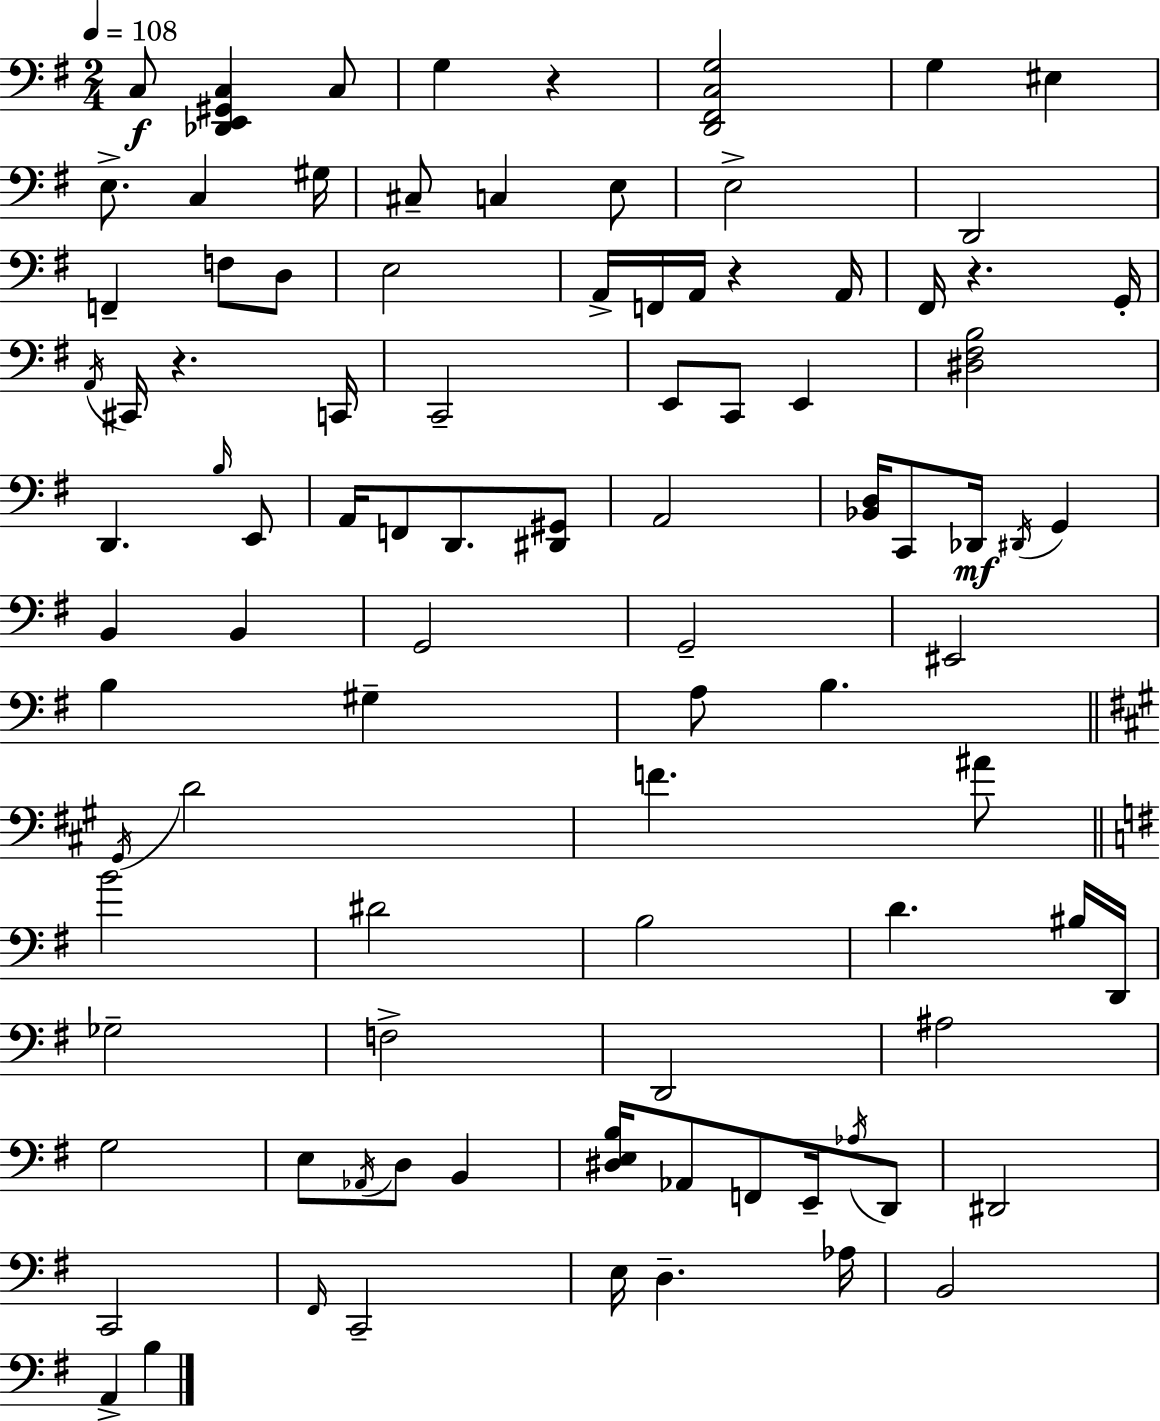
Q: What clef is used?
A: bass